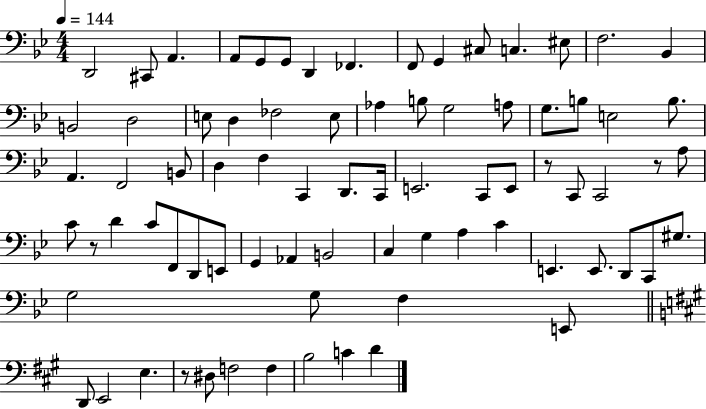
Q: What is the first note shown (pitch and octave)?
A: D2